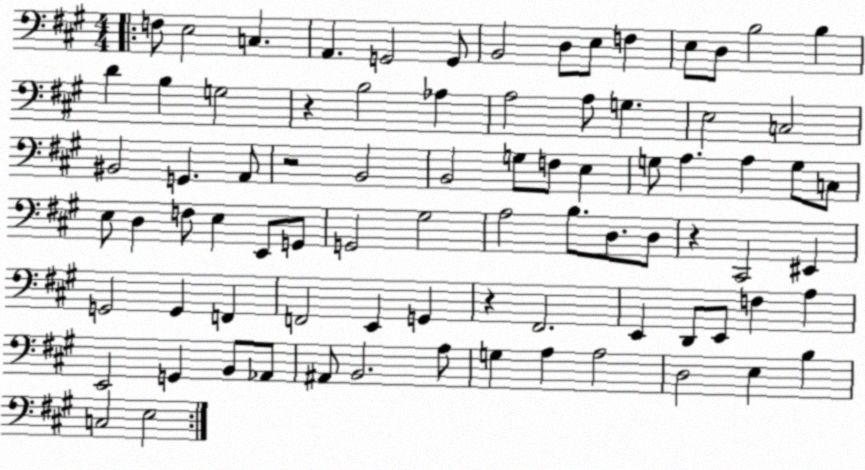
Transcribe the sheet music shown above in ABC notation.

X:1
T:
M:4/4
L:1/8
K:A clef=bass
|: =F, E,4 =C,3 | A,,3 =G,,4 =G,, | B,,4 D, E, =F,2 | E, D, B,4 B,2 |
D2 B,2 =G,4 | z2 B,4 _A,2 | A,4 A, =G,3 | E,4 =C,4 |
^B,,4 =G,,3 A,, | z4 B,,4 | B,,4 =G, =F, E,2 | =G, A,3 A,2 =G, =C, |
E, D,2 =F, E,2 E,, =G,, | =G,,4 ^G,4 | A,4 B,3/2 D,3/2 D, | z2 C,,4 ^E,,2 |
=G,,4 =G,,2 =F,,2 | =F,,4 E,,2 =G,,2 | z2 F,,6 | E,,2 D,, E,, =F,2 A,2 |
E,,4 =G,,2 B,, _A,, | ^A,, B,,6 =A, | =G,2 A,2 A,4 | D,4 E,2 B,2 |
=C,4 E,4 :|